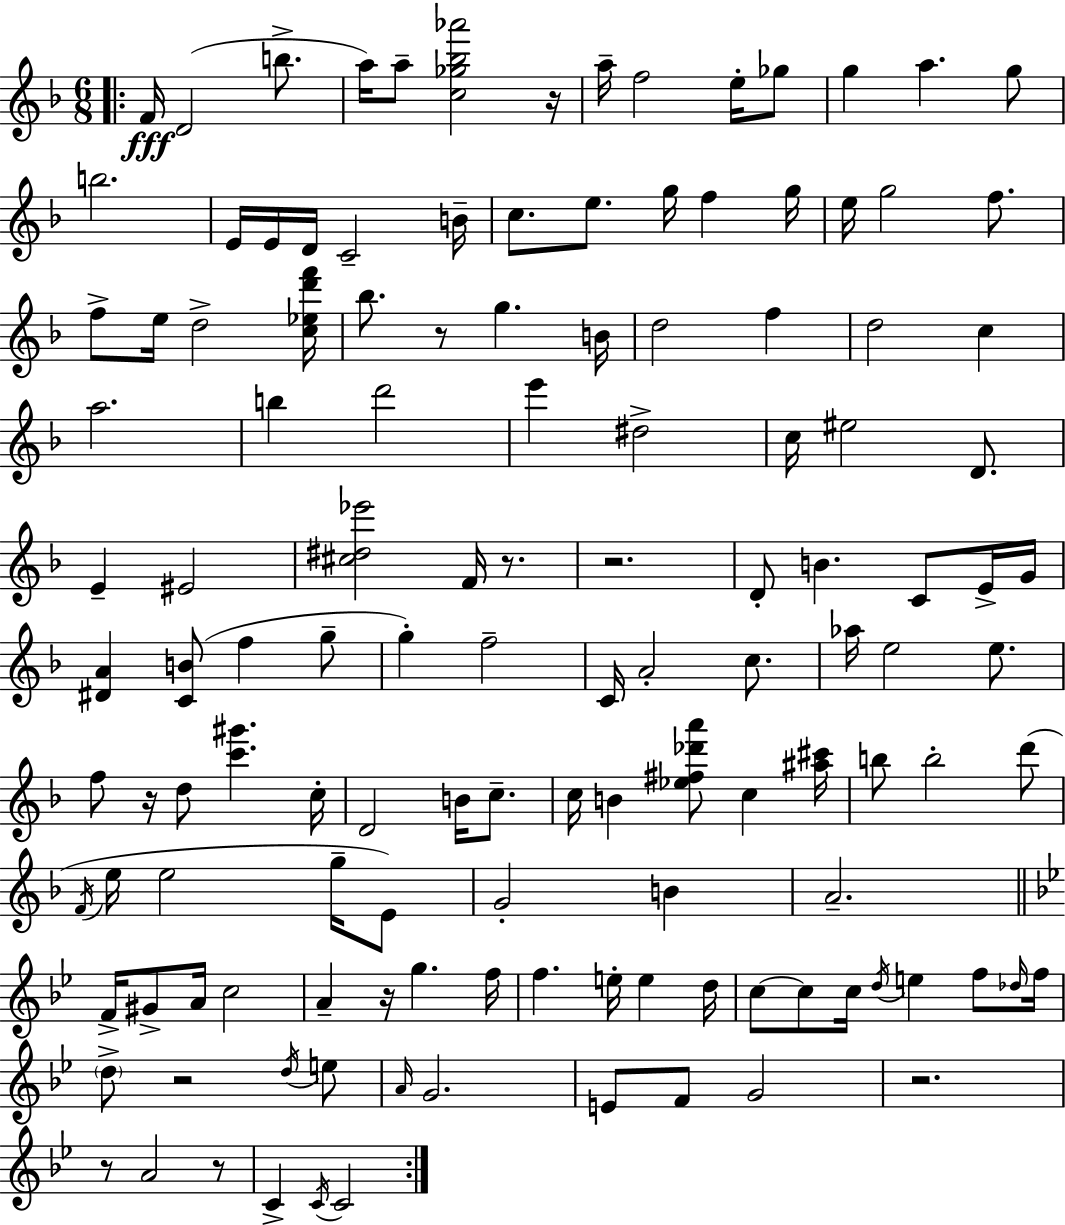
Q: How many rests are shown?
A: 10